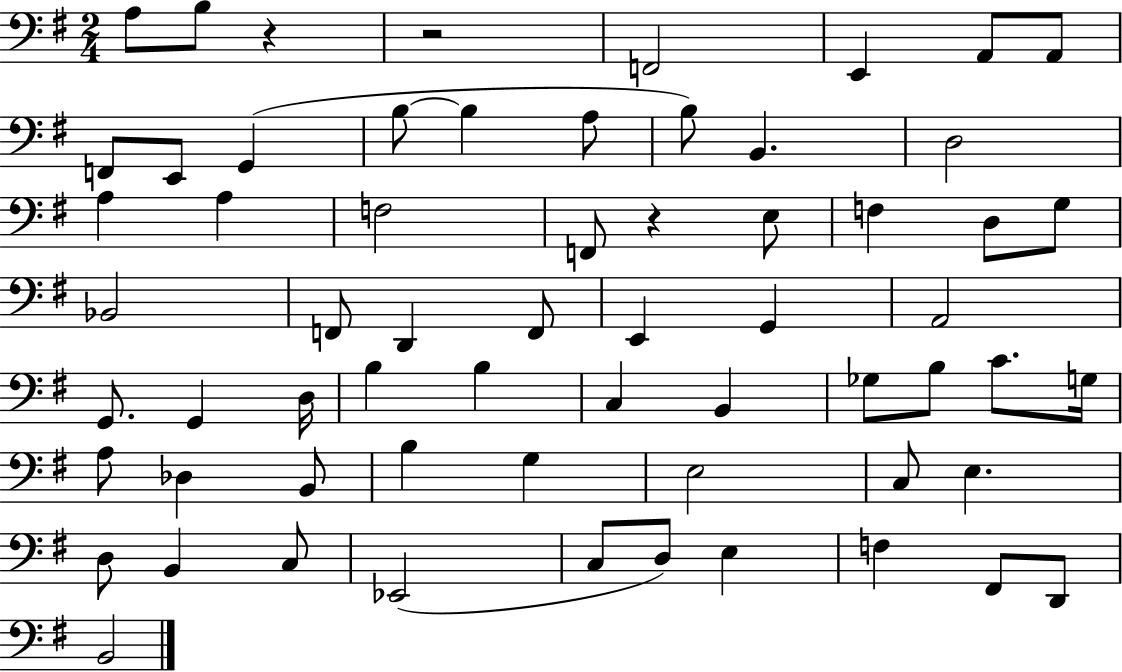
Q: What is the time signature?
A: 2/4